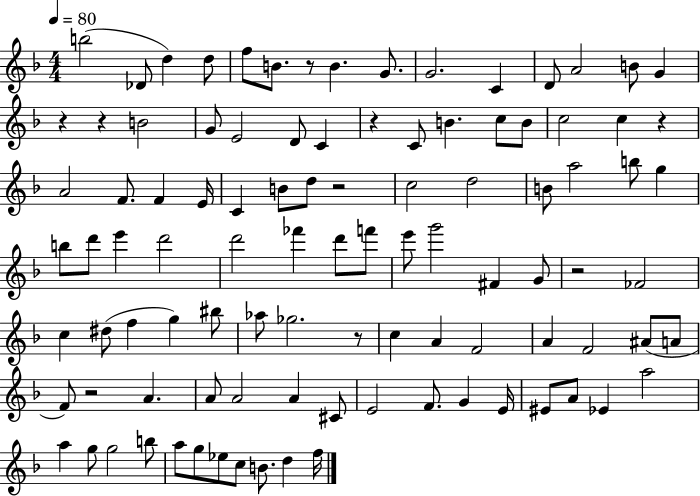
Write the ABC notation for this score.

X:1
T:
M:4/4
L:1/8
Q:1/4=80
K:F
(=b4 _D =d2) =d | f =B3/2 z =B3 G3/2 | G6 C2 | D A4 =B G2 |
z2 z2 =B4 | G E4 D C2 | z2 C =B3 c =B | c4 c2 z2 |
A4 F3/2 F2 E/2 | C2 =B d z4 | c4 d4 | =B a4 =b g2 |
=b d' e'2 d'4 | d'4 _f'2 d' =f' | e' g'4 ^F2 G | z4 _F4 |
c2 (^d f2 g2) ^b | _a _g6 z | c2 A2 F4 | A2 F4 (^A =A |
F) z4 A3 | A A4 A2 ^C | E4 F3/2 G2 E/2 | ^E A _E2 a4 |
a2 g g4 =b | a g _e c =B3/2 d2 f/2 |]